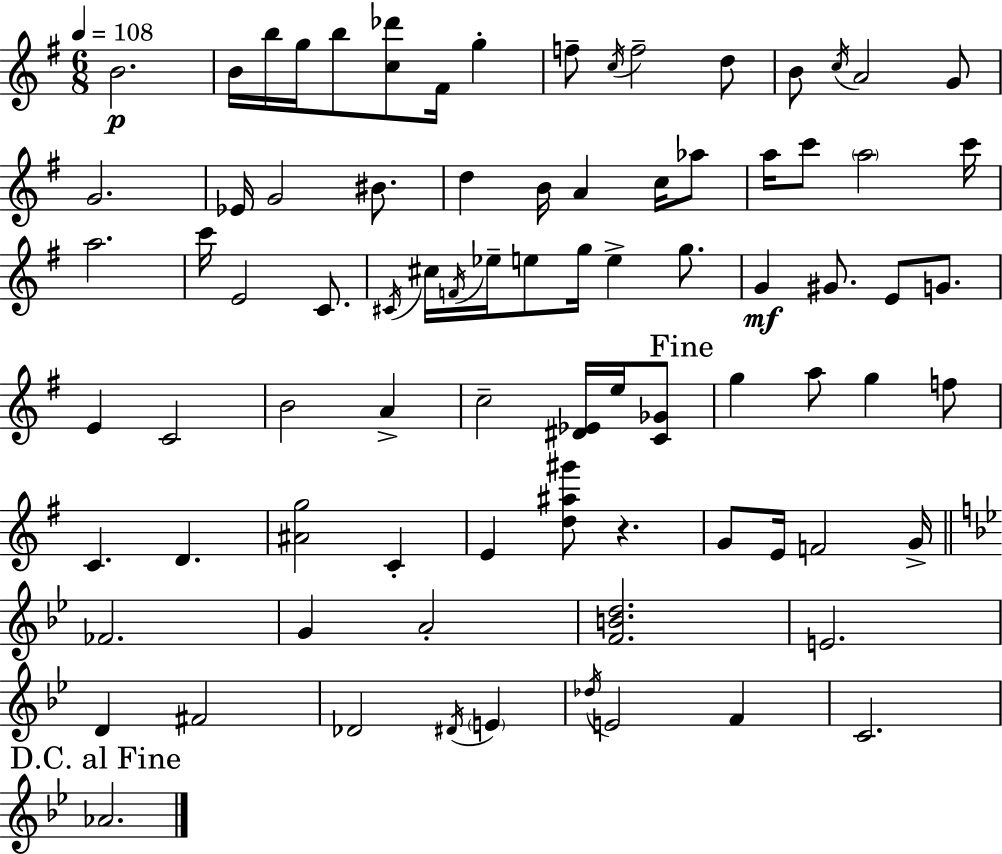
{
  \clef treble
  \numericTimeSignature
  \time 6/8
  \key e \minor
  \tempo 4 = 108
  b'2.\p | b'16 b''16 g''16 b''8 <c'' des'''>8 fis'16 g''4-. | f''8-- \acciaccatura { c''16 } f''2-- d''8 | b'8 \acciaccatura { c''16 } a'2 g'8 | \break g'2. | ees'16 g'2 bis'8. | d''4 b'16 a'4 c''16 aes''8 | a''16 c'''8 \parenthesize a''2 c'''16 | \break a''2. | c'''16 e'2 c'8. | \acciaccatura { cis'16 } cis''16 \acciaccatura { f'16 } ees''16-- e''8 g''16 e''4-> g''8. | g'4\mf gis'8. e'8 g'8. | \break e'4 c'2 | b'2 a'4-> | c''2-- <dis' ees'>16 e''16 <c' ges'>8 | \once \override Score.RehearsalMark.break-visibility = #begin-of-line-invisible \once \override Score.RehearsalMark.self-alignment-X = #RIGHT \mark "Fine" g''4 a''8 g''4 f''8 | \break c'4. d'4. | <ais' g''>2 c'4-. | e'4 <d'' ais'' gis'''>8 r4. | g'8 e'16 f'2 g'16-> | \break \bar "||" \break \key bes \major fes'2. | g'4 a'2-. | <f' b' d''>2. | e'2. | \break d'4 fis'2 | des'2 \acciaccatura { dis'16 } \parenthesize e'4 | \acciaccatura { des''16 } e'2 f'4 | c'2. | \break aes'2. | \once \override Score.RehearsalMark.break-visibility = #begin-of-line-invisible \once \override Score.RehearsalMark.self-alignment-X = #RIGHT \mark "D.C. al Fine" \bar "|."
}